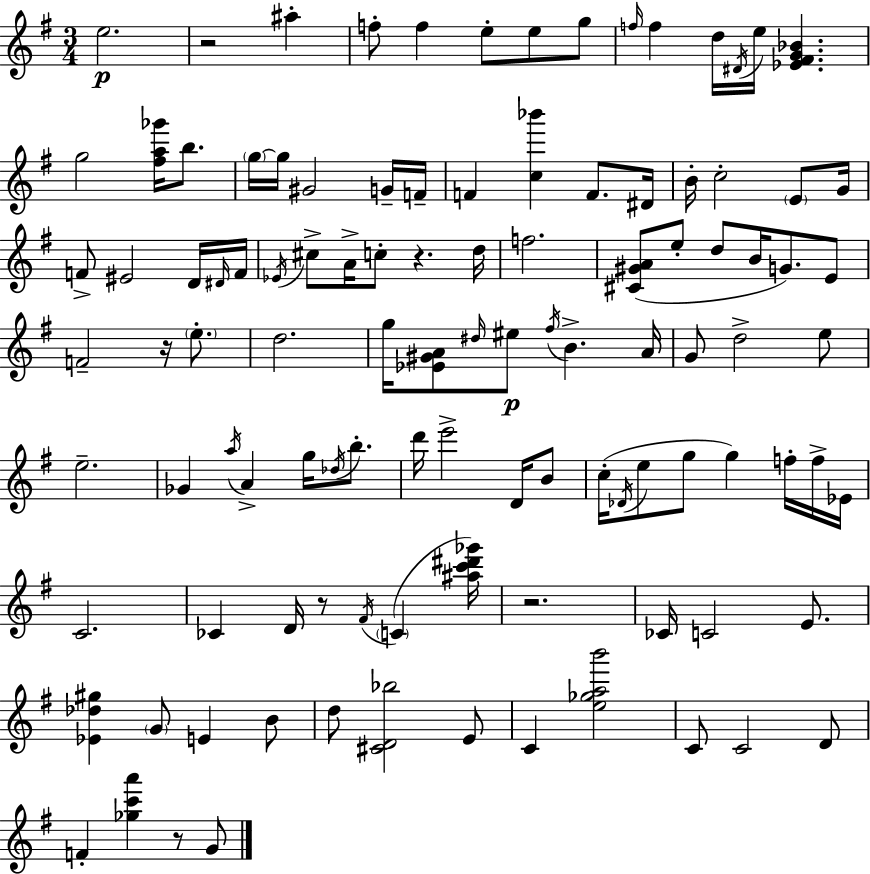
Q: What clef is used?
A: treble